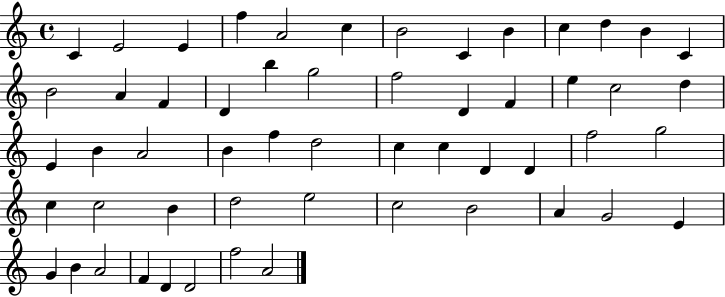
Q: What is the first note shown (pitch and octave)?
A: C4